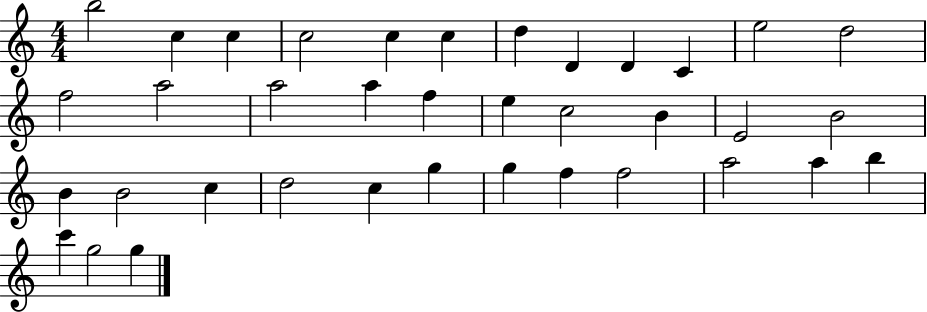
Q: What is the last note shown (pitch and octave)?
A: G5